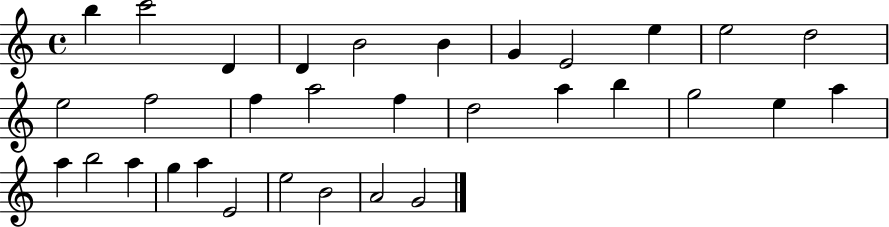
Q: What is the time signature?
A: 4/4